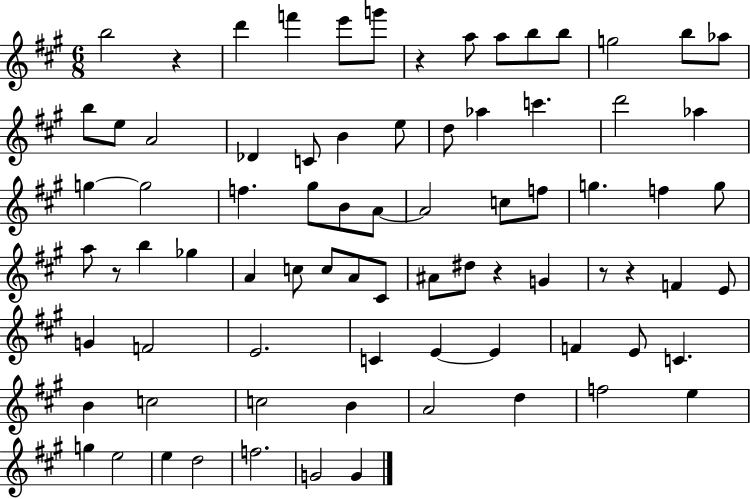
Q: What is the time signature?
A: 6/8